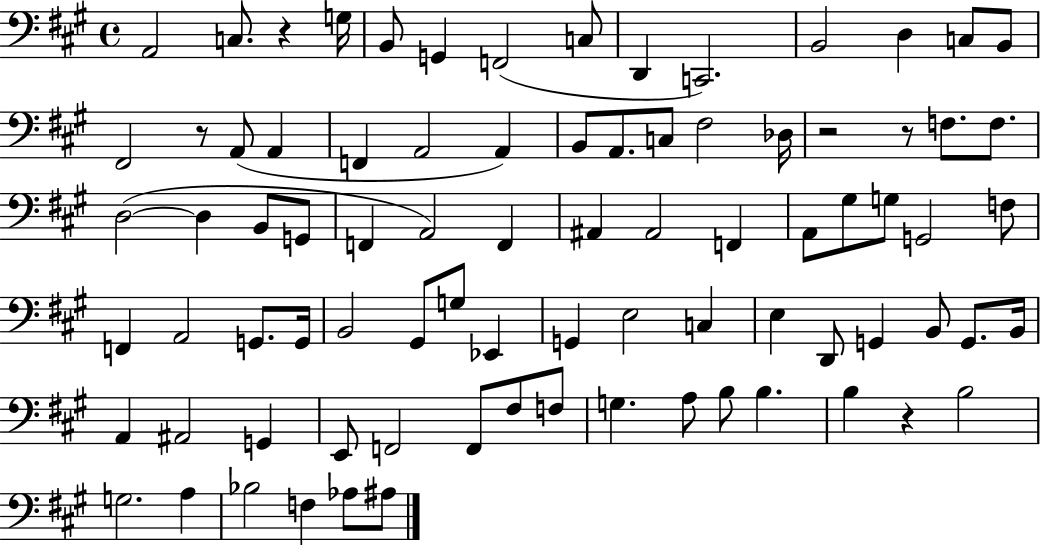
{
  \clef bass
  \time 4/4
  \defaultTimeSignature
  \key a \major
  a,2 c8. r4 g16 | b,8 g,4 f,2( c8 | d,4 c,2.) | b,2 d4 c8 b,8 | \break fis,2 r8 a,8( a,4 | f,4 a,2 a,4) | b,8 a,8. c8 fis2 des16 | r2 r8 f8. f8. | \break d2~( d4 b,8 g,8 | f,4 a,2) f,4 | ais,4 ais,2 f,4 | a,8 gis8 g8 g,2 f8 | \break f,4 a,2 g,8. g,16 | b,2 gis,8 g8 ees,4 | g,4 e2 c4 | e4 d,8 g,4 b,8 g,8. b,16 | \break a,4 ais,2 g,4 | e,8 f,2 f,8 fis8 f8 | g4. a8 b8 b4. | b4 r4 b2 | \break g2. a4 | bes2 f4 aes8 ais8 | \bar "|."
}